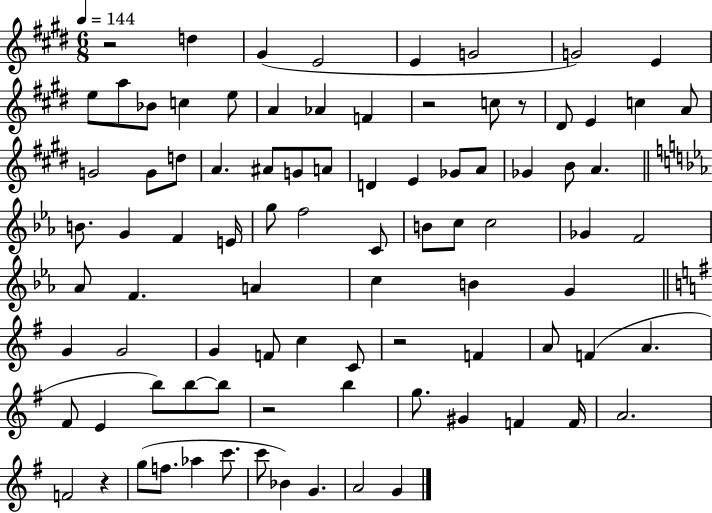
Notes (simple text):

R/h D5/q G#4/q E4/h E4/q G4/h G4/h E4/q E5/e A5/e Bb4/e C5/q E5/e A4/q Ab4/q F4/q R/h C5/e R/e D#4/e E4/q C5/q A4/e G4/h G4/e D5/e A4/q. A#4/e G4/e A4/e D4/q E4/q Gb4/e A4/e Gb4/q B4/e A4/q. B4/e. G4/q F4/q E4/s G5/e F5/h C4/e B4/e C5/e C5/h Gb4/q F4/h Ab4/e F4/q. A4/q C5/q B4/q G4/q G4/q G4/h G4/q F4/e C5/q C4/e R/h F4/q A4/e F4/q A4/q. F#4/e E4/q B5/e B5/e B5/e R/h B5/q G5/e. G#4/q F4/q F4/s A4/h. F4/h R/q G5/e F5/e. Ab5/q C6/e. C6/e Bb4/q G4/q. A4/h G4/q